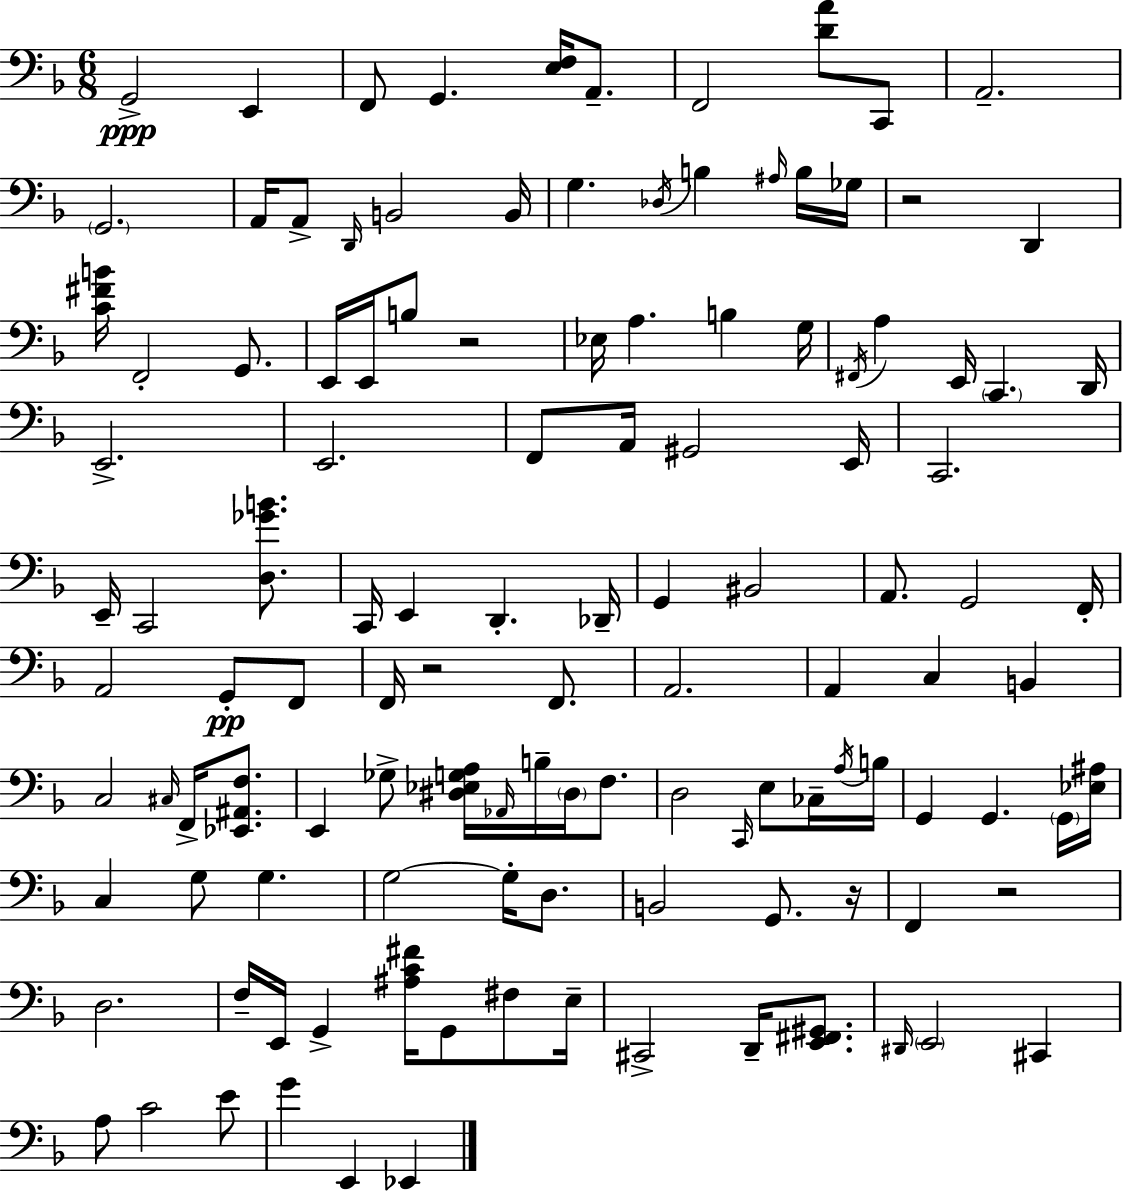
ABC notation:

X:1
T:
M:6/8
L:1/8
K:F clef=bass
!ppp!!accent!G,,4 E,,2 | F,, G,,3 [E,F,]/2 !tenuto!A,,3/2 | F,,4 [DA] C,, | !tenuto!A,,6 |
G,,6 | A,,/2 !accent!A,, {D,,/2} =B,,4 =B,,/2 | G,3 {/_D,/2} =B,2 {^A,/2} =B,/2 _G,/2 | z4 D,,2 |
[C^F=B]/2 .=F,,4 G,,3/2 | E,,/2 E,,/2 =B, z4 | _E,/2 A,3 =B,2 G,/2 | {/^F,,/2} A,2 E,,/2 C,,3 D,,/2 |
!accent!E,,6 | E,,6 | F,, A,,/2 ^G,,4 E,,/2 | C,,6 |
!tenuto!E,,/2 C,,4 [D,_G=B]3/2 | C,,/2 E,,2 .D,,3 !tenuto!_D,,/2 | G,,2 ^B,,4 | A,,3/2 G,,4 .F,,/2 |
A,,4 !pp!.G,, F,, | F,,/2 z4 F,,3/2 | A,,6 | A,,2 C,2 =B,,2 |
C,4 {^C,/2} !accent!F,,/2 [_E,,^A,,F,]3/2 | E,,2 !accent!_G, [^D,_E,=G,A,]/2 {_A,,/2} !tenuto!=B,/2 ^D,/2 F,3/2 | D,4 {C,,/2} E, !tenuto!_C,/2 {/A,/2} =B,/2 | G,,2 G,,3 G,,/2 [_E,^A,]/2 |
C,2 G, G,3 | G,4- .G,/2 D,3/2 | =B,,4 G,,3/2 z/2 | F,,2 z4 |
D,6 | !tenuto!F,/2 E,,/2 !accent!G,,2 [^A,C^F]/2 G,, ^F, !tenuto!E,/2 | !accent!^C,,4 !tenuto!D,,/2 [E,,^F,,^G,,]3/2 | {^D,,/2} E,,4 ^C,,2 |
A, C4 E | G2 E,,2 _E,,2 |]